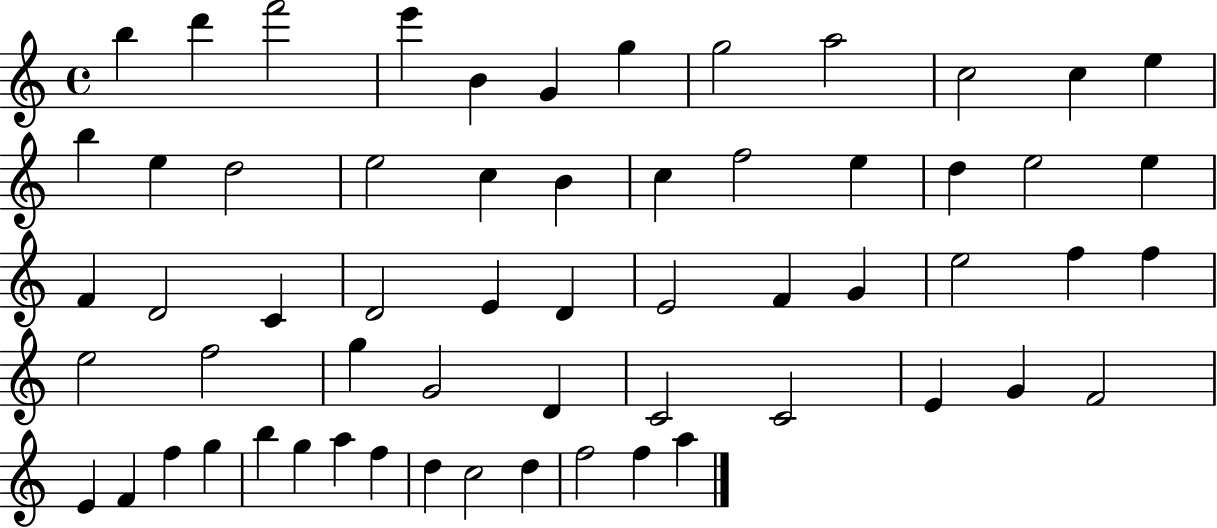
{
  \clef treble
  \time 4/4
  \defaultTimeSignature
  \key c \major
  b''4 d'''4 f'''2 | e'''4 b'4 g'4 g''4 | g''2 a''2 | c''2 c''4 e''4 | \break b''4 e''4 d''2 | e''2 c''4 b'4 | c''4 f''2 e''4 | d''4 e''2 e''4 | \break f'4 d'2 c'4 | d'2 e'4 d'4 | e'2 f'4 g'4 | e''2 f''4 f''4 | \break e''2 f''2 | g''4 g'2 d'4 | c'2 c'2 | e'4 g'4 f'2 | \break e'4 f'4 f''4 g''4 | b''4 g''4 a''4 f''4 | d''4 c''2 d''4 | f''2 f''4 a''4 | \break \bar "|."
}